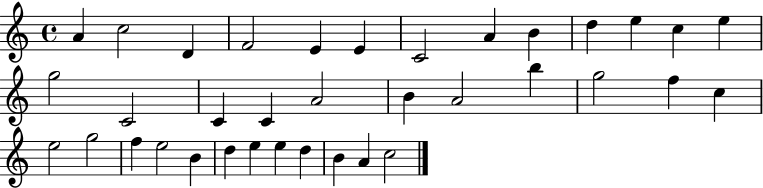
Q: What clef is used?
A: treble